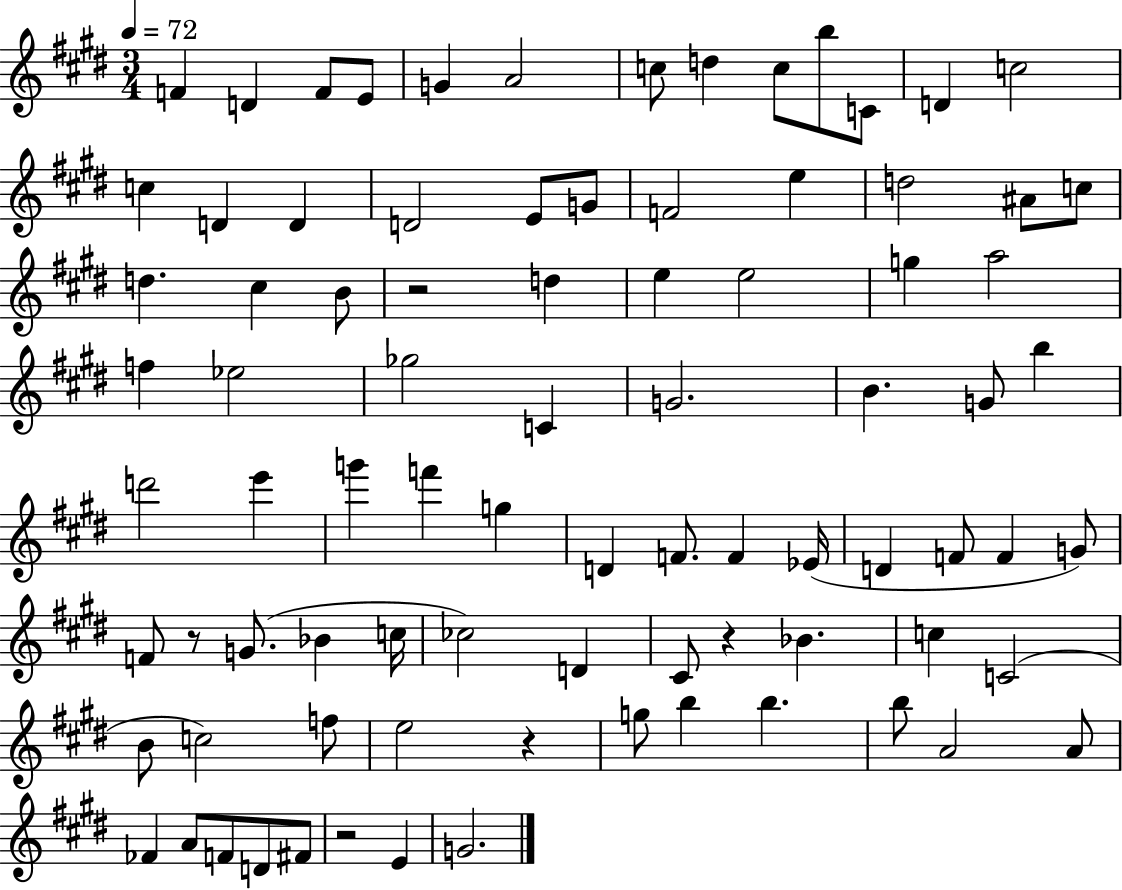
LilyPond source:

{
  \clef treble
  \numericTimeSignature
  \time 3/4
  \key e \major
  \tempo 4 = 72
  f'4 d'4 f'8 e'8 | g'4 a'2 | c''8 d''4 c''8 b''8 c'8 | d'4 c''2 | \break c''4 d'4 d'4 | d'2 e'8 g'8 | f'2 e''4 | d''2 ais'8 c''8 | \break d''4. cis''4 b'8 | r2 d''4 | e''4 e''2 | g''4 a''2 | \break f''4 ees''2 | ges''2 c'4 | g'2. | b'4. g'8 b''4 | \break d'''2 e'''4 | g'''4 f'''4 g''4 | d'4 f'8. f'4 ees'16( | d'4 f'8 f'4 g'8) | \break f'8 r8 g'8.( bes'4 c''16 | ces''2) d'4 | cis'8 r4 bes'4. | c''4 c'2( | \break b'8 c''2) f''8 | e''2 r4 | g''8 b''4 b''4. | b''8 a'2 a'8 | \break fes'4 a'8 f'8 d'8 fis'8 | r2 e'4 | g'2. | \bar "|."
}